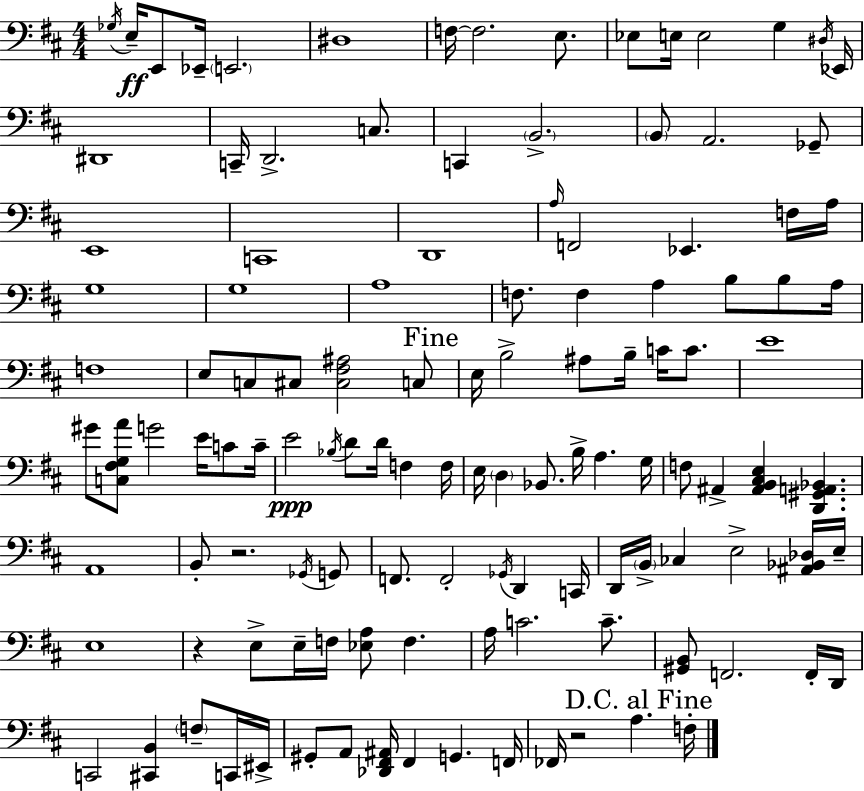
X:1
T:
M:4/4
L:1/8
K:D clef=bass
{/_G,/2} !ff!!tenuto!E,/2 E,, !tenuto!_E,,/2 =E,,6 | ^D,8 | =F,/2- =F,6 E,3/2 | _E, =E,/2 =E,4 G,2 {/^D,/2} _E,,/2 |
^D,,8 | !tenuto!=C,,/2 !accent!D,,6 =C,3/2 | =C,,2 !accent!B,,6 | B,, A,,6 !tenuto!_G,, |
E,,8 | =C,,8 | D,,8 | {A,/2} =F,,4 _E,,3 =F,/2 A,/2 |
G,8 | G,8 | A,8 | =F,3/2 =F,2 A,2 B, B, A,/2 |
=F,8 | E, =C, ^C, [^C,F,^A,]4 =C, "^Fine"| E,/2 !accent!B,4 ^A, !tenuto!B,/2 =C/2 =C3/2 | E8 |
^G [=C,F,=G,A] =G4 E/2 =C !tenuto!=C/2 | !ppp!E4 {/_B,/2} D D/2 =F,2 =F,/2 | E,/2 D,2 _B,,3/2 !accent!=B,/2 A,3 G,/2 | =F, !accent!^A,,2 [^A,,B,,C,E,]2 [D,,^G,,=A,,_B,,]3 |
A,,8 | .B,, z6 {/_G,,/2} =G,, | =F,,3/2 .=F,,4 {/_G,,/2} D,,2 =C,,/2 | D,,/2 !accent!B,,/2 _C,2 !accent!E,4 [^A,,_B,,_D,]/2 !tenuto!E,/2 |
E,8 | z2 !accent!E, !tenuto!E,/2 =F,/2 [_E,A,] =F,3 | A,/2 =C6 !tenuto!=C3/2 | [^G,,B,,] =F,,6 .=F,,/2 D,,/2 |
=C,,4 [^C,,B,,]2 !tenuto!=F, =C,,/2 !accent!^E,,/2 | .^G,, A,, [_D,,F,,^A,,]/2 F,,2 =G,,3 =F,,/2 | _F,,/2 z4 A,3 .=F,/2 "^D.C. al Fine"|]